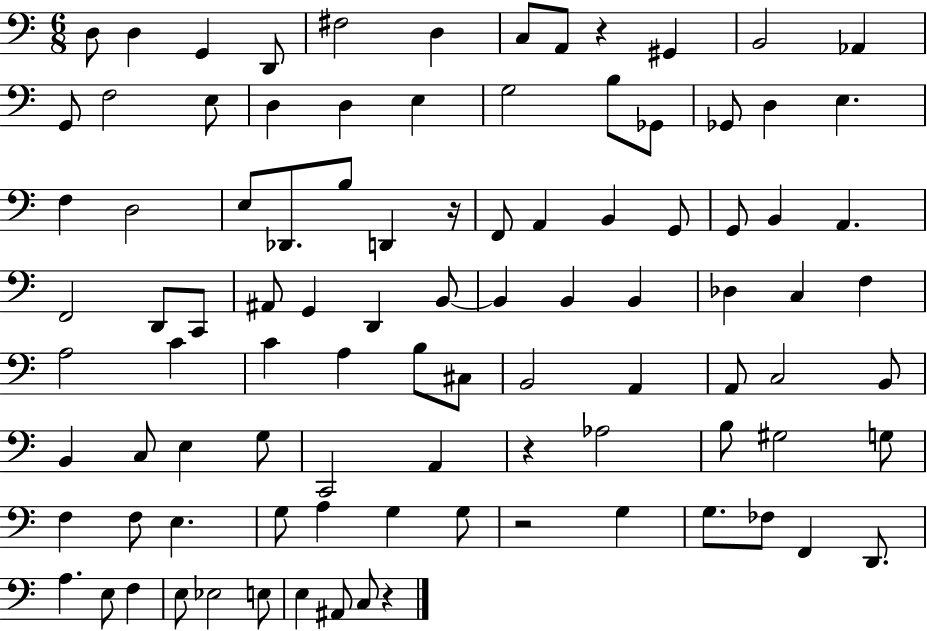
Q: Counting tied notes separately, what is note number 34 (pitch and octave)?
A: G2